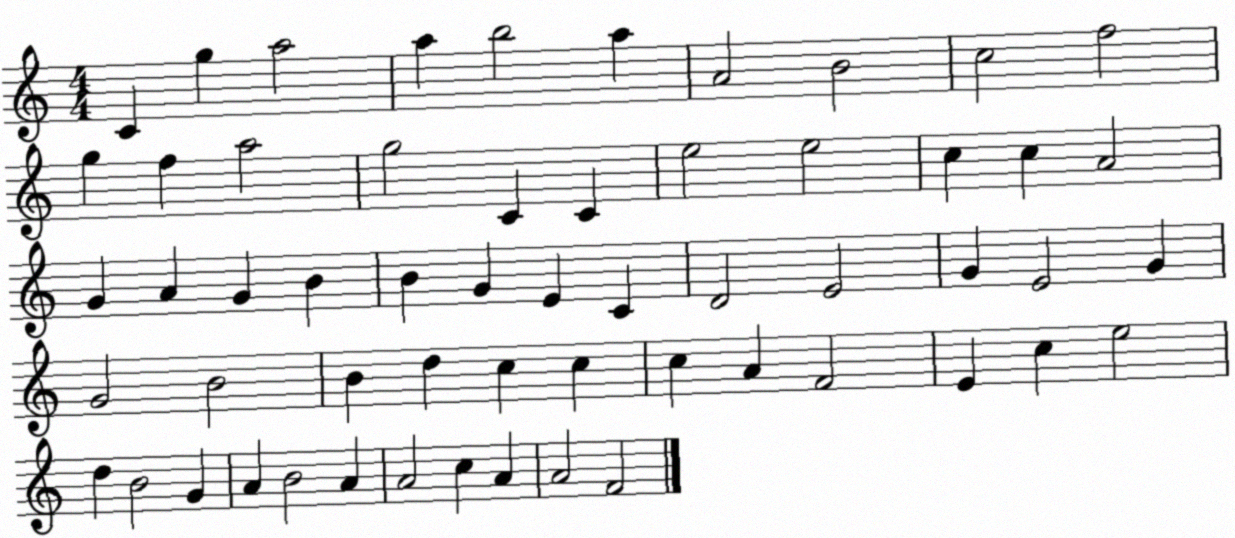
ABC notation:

X:1
T:
M:4/4
L:1/8
K:C
C2 g2 a4 | a2 b4 a2 | A4 B4 | c4 f4 |
g2 f2 a4 | g4 C2 C2 | e4 e4 | c2 c2 A4 |
G2 A2 G2 B2 | B2 G2 E2 C2 | D4 E4 | G2 E4 G2 |
G4 B4 | B2 d2 c2 c2 | c2 A2 F4 | E2 c2 e4 |
d2 B4 G2 | A2 B4 A2 | A4 c2 A2 | A4 F4 |]